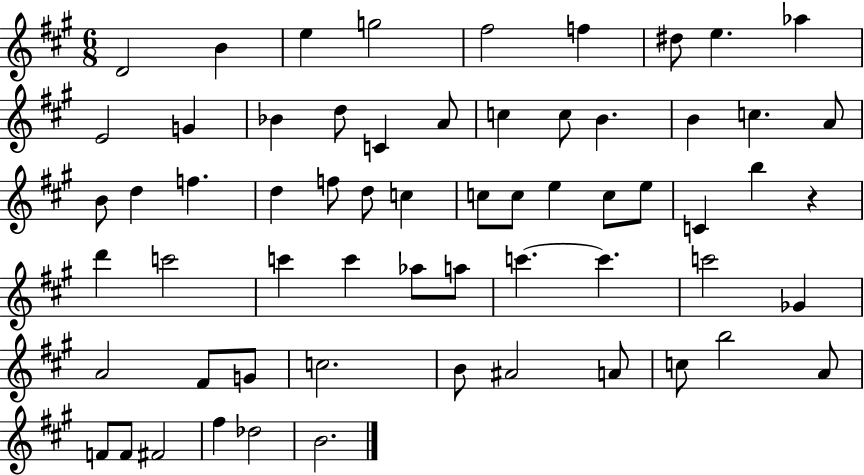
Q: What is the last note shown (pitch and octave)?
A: B4